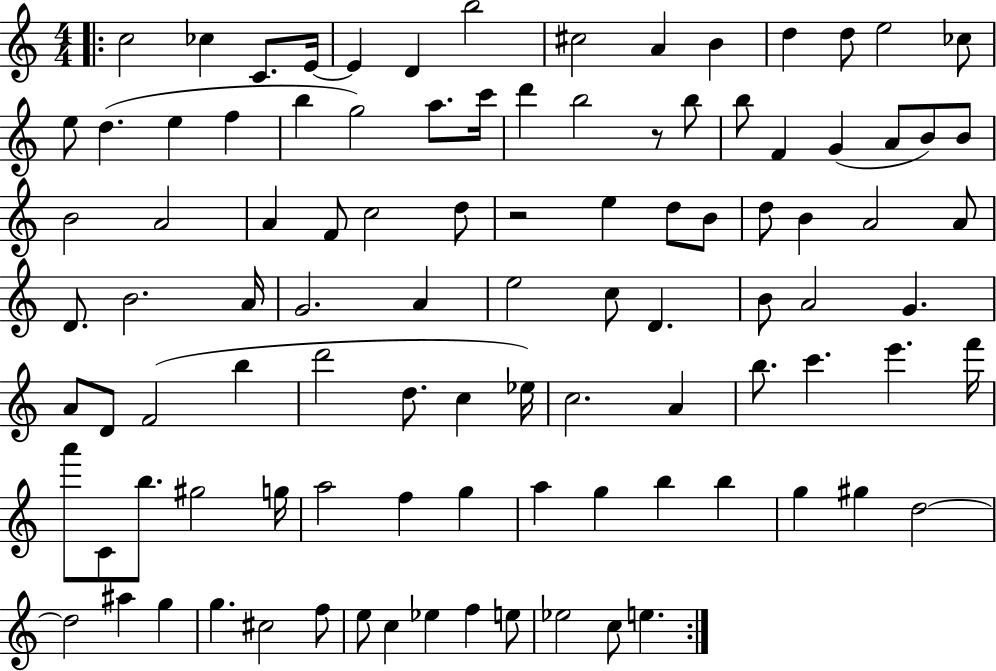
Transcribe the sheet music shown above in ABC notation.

X:1
T:
M:4/4
L:1/8
K:C
|: c4 _c2 =C3/2 E/2- | E2 D2 b4 | ^c4 A2 B2 | d2 d e4 _c |
e (d3 e2 f2 | b2 g4) a3/2 c'/2 | d'2 b4 z b | b F2 (G2 A B) B |
B4 A4 | A2 F c4 d | z4 e2 d B | d B2 A4 A |
D3/2 B6 A/2 | G6 A2 | e4 c D3 | B A4 G3 |
A D (F4 b2 | d'4 d3/2 c2 _e/2) | c6 A2 | b3/2 c'3 e'3 f'/2 |
a' C b3/2 ^g4 =g/2 | a4 f2 g2 | a2 g2 b2 b2 | g2 ^g2 d4- |
d4 ^a2 g2 | g3 ^c4 f | e c2 _e2 f2 =e | _e4 c =e3 :|